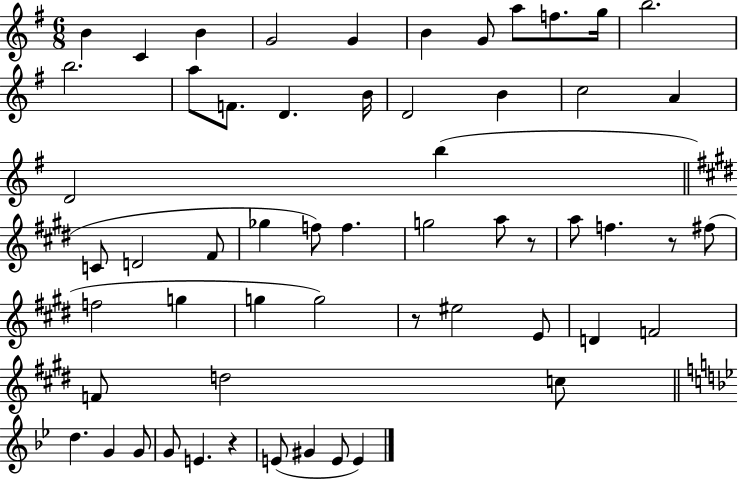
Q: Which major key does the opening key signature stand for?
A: G major